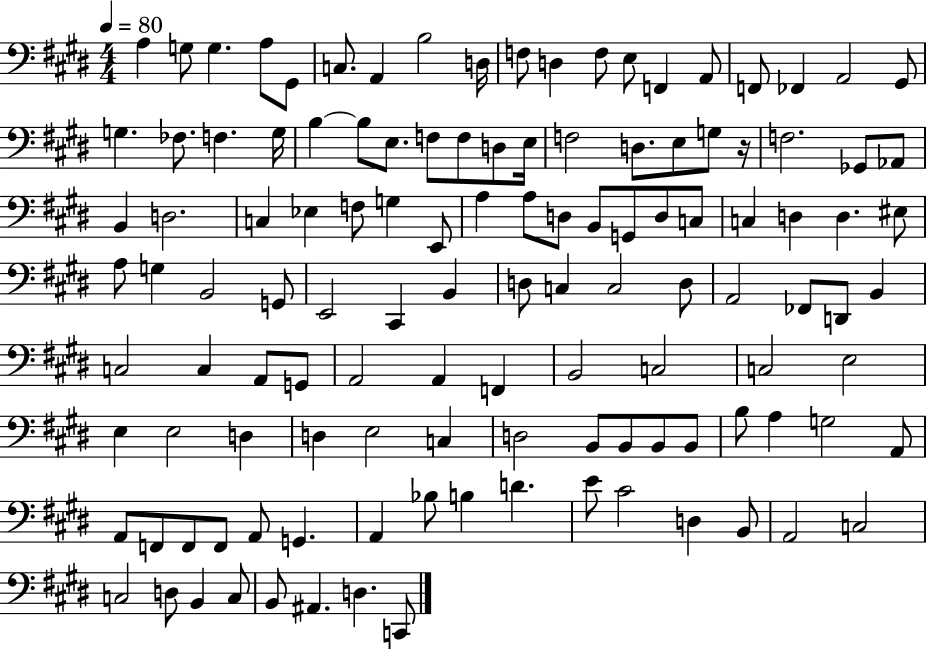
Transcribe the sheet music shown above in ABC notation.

X:1
T:
M:4/4
L:1/8
Q:1/4=80
K:E clef=bass
A,2 =G, =G,3 A, ^G,, | =C,3/2 A,,2 B,4 =D,/2 | =F, =D,2 =F, E, =F,,2 A,, | =F,, _F,,2 A,,4 G,, |
=G,3 _F,3/2 =F,3 =G,/2 | B,2- B, E,3/2 =F, =F, =D, E,/2 | =F,4 =D,3/2 E, =G, z/2 | =F,6 _G,, _A,, |
B,,2 =D,6 | =C,2 _E,2 =F, =G,2 =E,, | A,2 A, =D, B,, =G,, =D, =C, | =C,2 =D,2 =D,3 ^E, |
A, =G,2 B,,4 =G,, | E,,4 C,,2 B,,2 | =D, =C,2 =C,4 =D, | A,,4 _F,, =D,, B,,2 |
=C,4 =C,2 A,, =G,, | A,,4 A,,2 =F,,2 | B,,4 =C,4 | =C,4 E,4 |
E,2 E,4 =D,2 | =D,2 E,4 =C,2 | =D,4 B,, B,, B,, B,, | B, A,2 =G,4 A,, |
A,, =F,, =F,, =F,, A,, =G,,3 | A,,2 _B, =B,2 =D3 | E C4 =D,2 B,, | A,,4 =C,4 |
=C,4 =D, B,,2 =C, | B,, ^A,,3 =D,3 =C,, |]